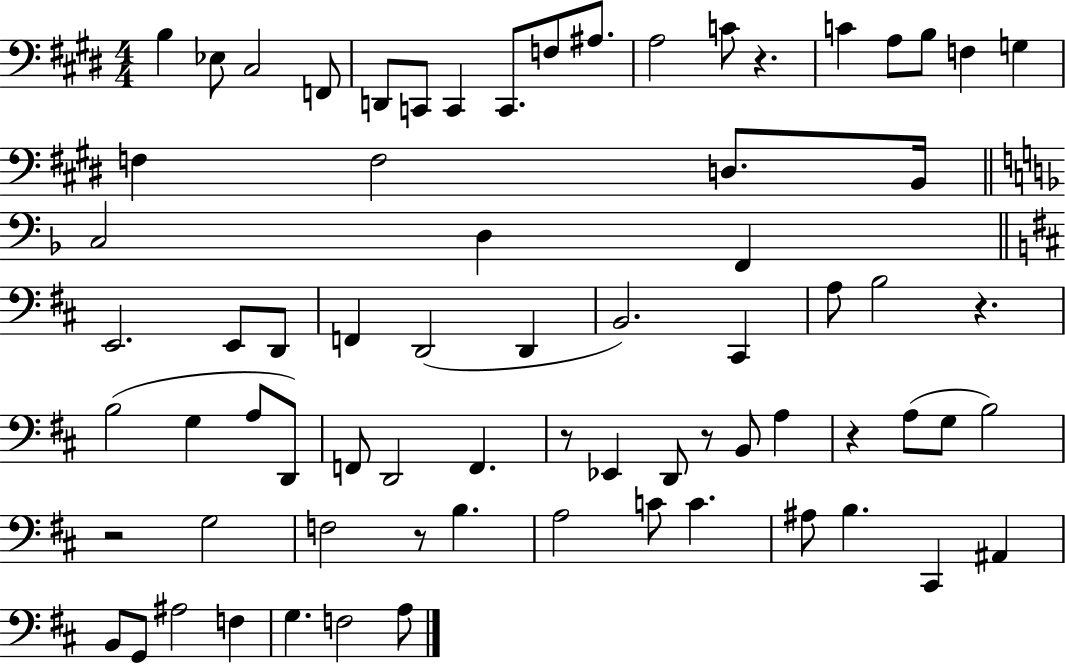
X:1
T:
M:4/4
L:1/8
K:E clef=bass
B,2 _E, C,4 =F,, | =D,, =C,, =C,,2 =C,,3/2 =F, ^A,3/2 | A,4 =C z3 | =C2 A, B, =F,2 =G,2 |
=F,2 =F,4 =D,3/2 B,,/2 ||
K:F clef=bass
C,4 D,2 F,,2 ||
K:D clef=bass
E,,6 E,, D,, | =F,,2 (D,,4 D,,2 | B,,6) C,,2 | A, B,4 z3 |
(B,4 G,2 A, D,,) | =F,, D,,4 =F,,3 | z _E,,2 D,, z B,, A,2 | z2 (A, G, B,4) |
z4 G,4 | =F,4 z B,3 | A,4 =C =C3 | ^A, B,3 C,,2 ^A,,2 |
B,, G,, ^A,4 =F,2 | G,3 =F,4 A, |]